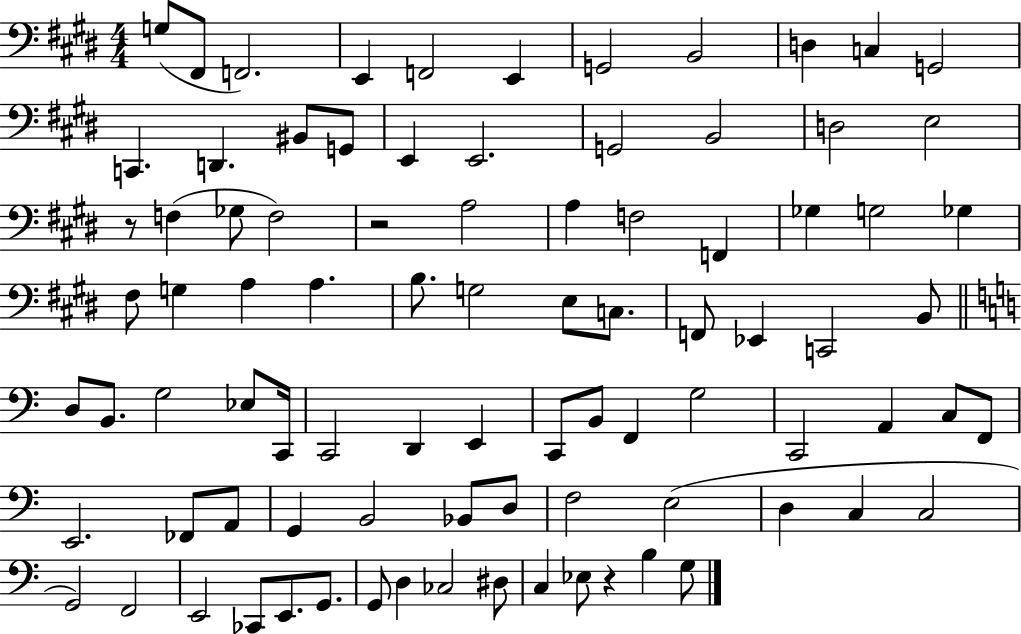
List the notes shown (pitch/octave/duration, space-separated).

G3/e F#2/e F2/h. E2/q F2/h E2/q G2/h B2/h D3/q C3/q G2/h C2/q. D2/q. B#2/e G2/e E2/q E2/h. G2/h B2/h D3/h E3/h R/e F3/q Gb3/e F3/h R/h A3/h A3/q F3/h F2/q Gb3/q G3/h Gb3/q F#3/e G3/q A3/q A3/q. B3/e. G3/h E3/e C3/e. F2/e Eb2/q C2/h B2/e D3/e B2/e. G3/h Eb3/e C2/s C2/h D2/q E2/q C2/e B2/e F2/q G3/h C2/h A2/q C3/e F2/e E2/h. Fb2/e A2/e G2/q B2/h Bb2/e D3/e F3/h E3/h D3/q C3/q C3/h G2/h F2/h E2/h Cb2/e E2/e. G2/e. G2/e D3/q Cb3/h D#3/e C3/q Eb3/e R/q B3/q G3/e